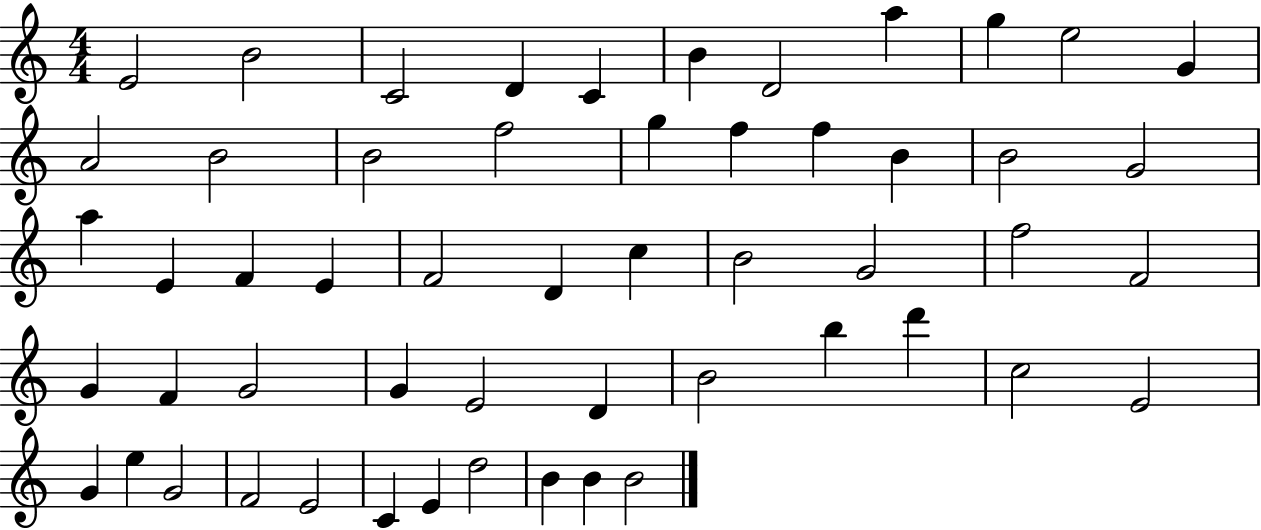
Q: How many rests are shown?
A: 0